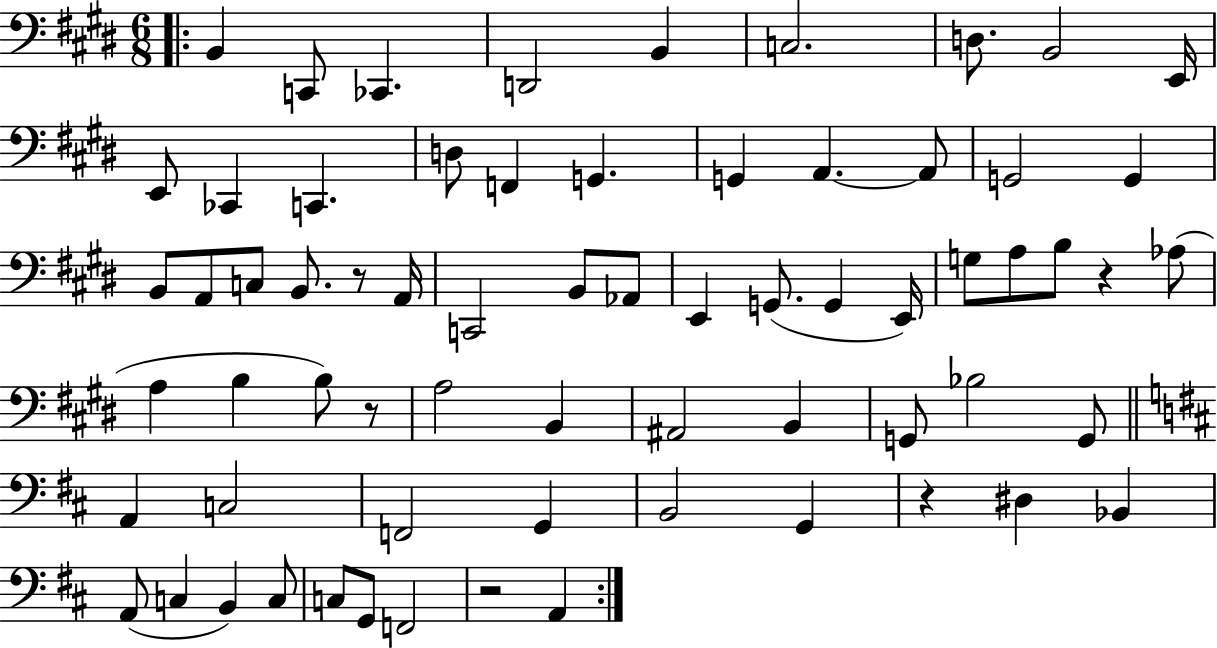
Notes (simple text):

B2/q C2/e Cb2/q. D2/h B2/q C3/h. D3/e. B2/h E2/s E2/e Cb2/q C2/q. D3/e F2/q G2/q. G2/q A2/q. A2/e G2/h G2/q B2/e A2/e C3/e B2/e. R/e A2/s C2/h B2/e Ab2/e E2/q G2/e. G2/q E2/s G3/e A3/e B3/e R/q Ab3/e A3/q B3/q B3/e R/e A3/h B2/q A#2/h B2/q G2/e Bb3/h G2/e A2/q C3/h F2/h G2/q B2/h G2/q R/q D#3/q Bb2/q A2/e C3/q B2/q C3/e C3/e G2/e F2/h R/h A2/q